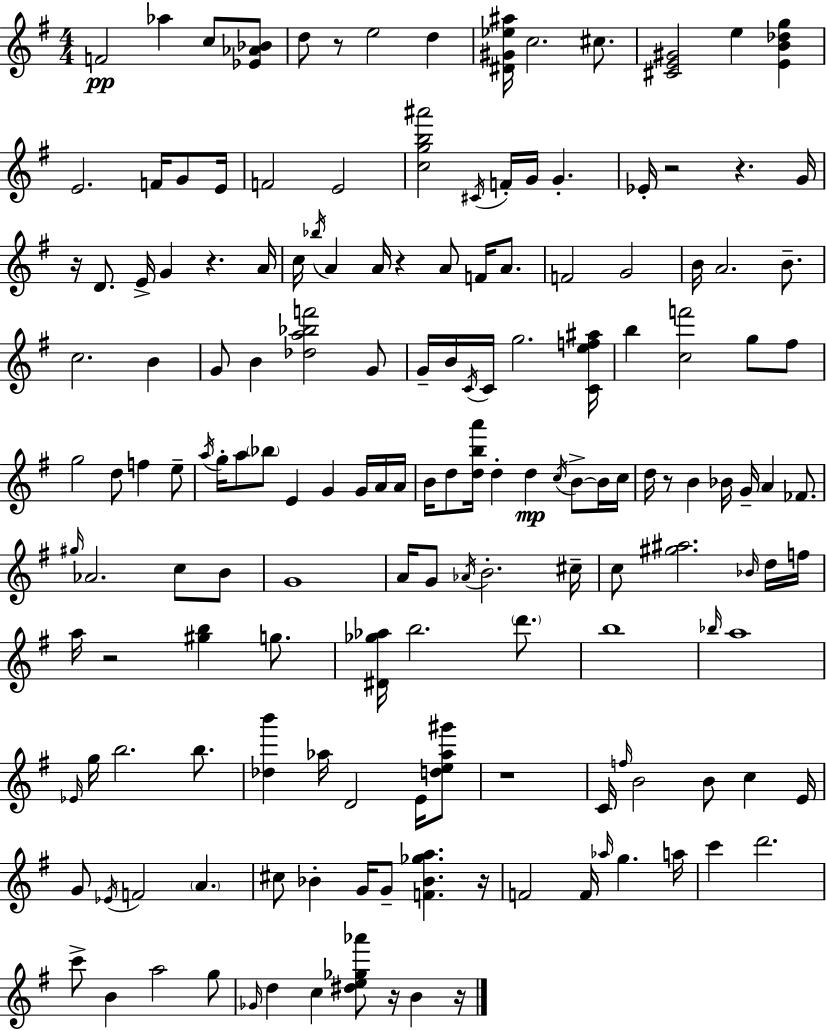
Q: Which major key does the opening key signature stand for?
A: G major